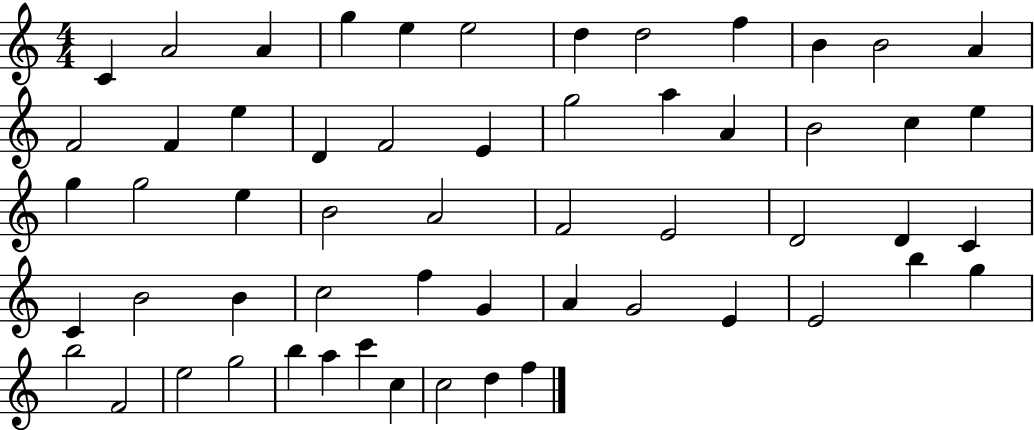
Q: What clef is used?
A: treble